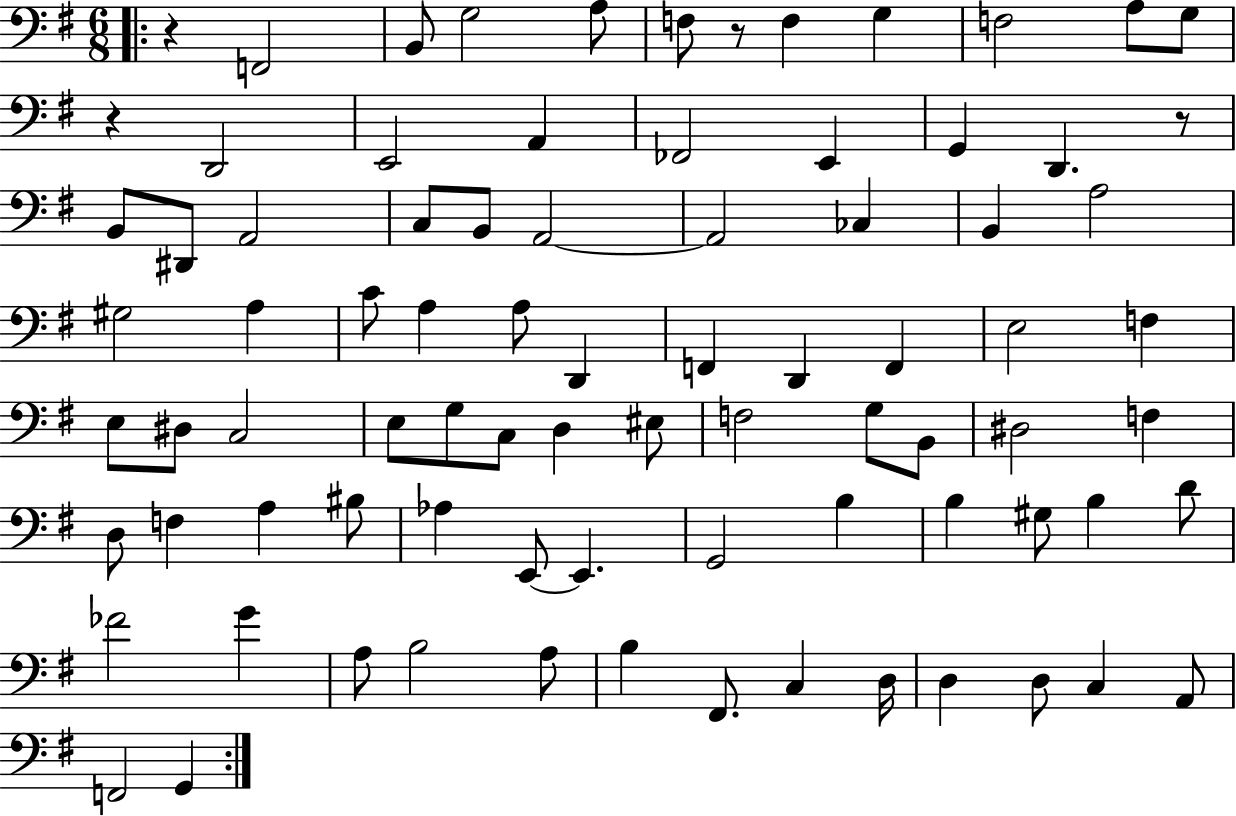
X:1
T:
M:6/8
L:1/8
K:G clef=bass
|: z2 =F,,4 | B,, G,4 A, | =F, z =F,2 G,2 | =F,4 A, G, |
z2 D,,4 | E,,4 A,,2 | _F,,4 E,,2 | G,,2 D,,3 z |
B,, ^D,, A,,4 | C, B,, A,,4- | A,,4 _C,2 | B,,2 A,4 |
^G,4 A,2 | C A,2 A, D,,2 | =F,,2 D,,2 =F,,2 | E,4 =F,2 |
E, ^D, C,4 | E, G, C, D,2 ^E, | =F,4 G, B,, | ^D,4 =F,2 |
D, =F,2 A,2 ^B, | _A,2 E,,- E,,3 | G,,4 B,2 | B,2 ^G, B,2 D |
_F4 G2 | A, B,4 A, | B,2 F,,3/2 C,2 D,/2 | D,2 D, C,2 A,, |
=F,,4 G,,2 :|